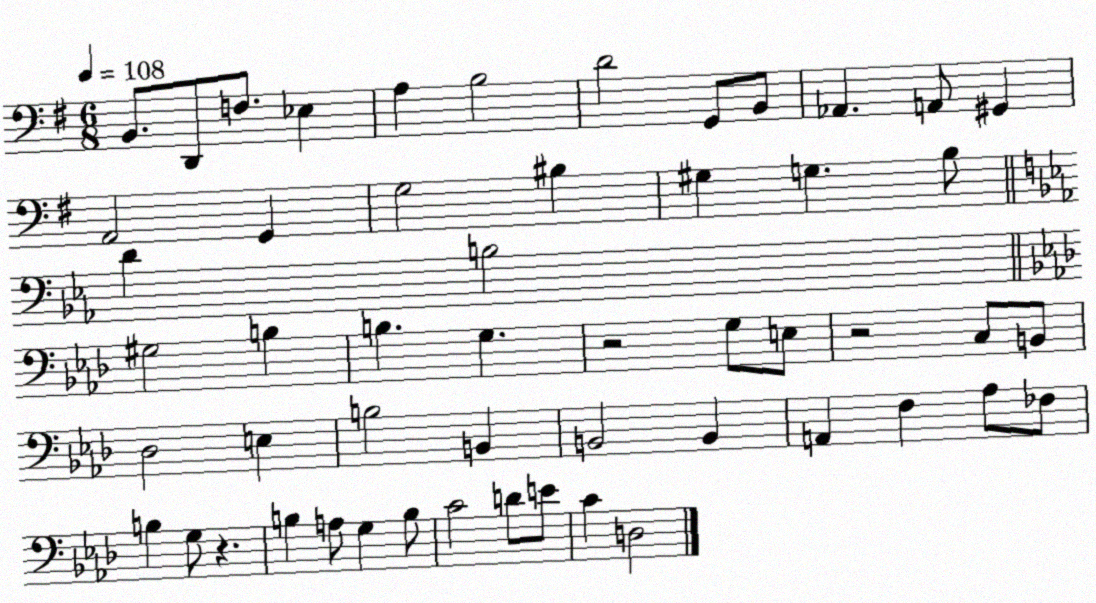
X:1
T:
M:6/8
L:1/8
Q:1/4=108
K:G clef=bass
B,,3/2 D,, =F,3/2 _E,2 | A,2 B,4 | D4 G,, B,, | _A,,3 =A,, ^G,,2 |
A,,4 G,,2 | G,4 ^B,2 | ^G,2 =G,3 B, ||
K:Cm clef=bass
D2 =B,4 ||
K:Fm clef=bass
^G,4 =B,2 | =B,3 G,3 | z4 G, =E, | z4 C, =B,, |
D,4 =E,2 | =B,4 =B,,2 | =B,,4 =B,,2 | =A,,2 F,2 _A, _F, |
=B,2 G, z3 | =B,2 =A, G,2 =B, | C4 =D =E | C2 =D,4 |]